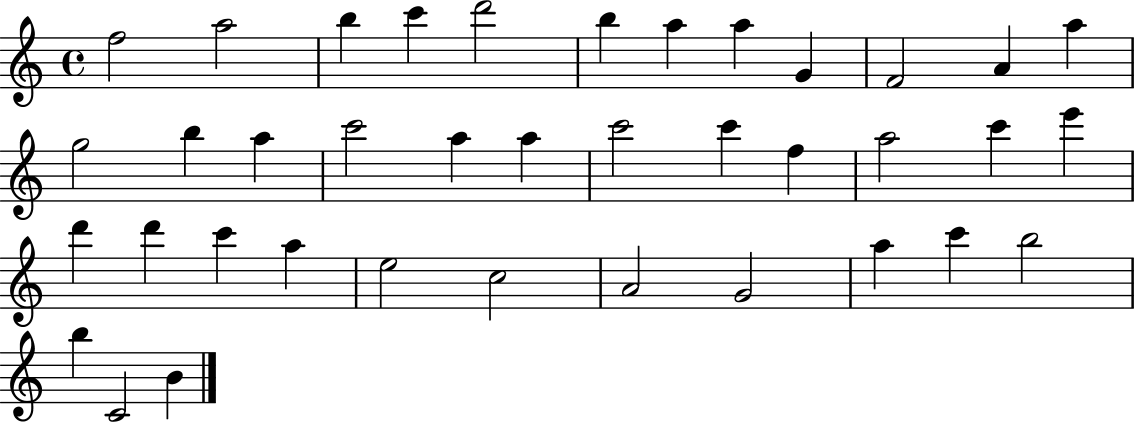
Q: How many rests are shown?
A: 0